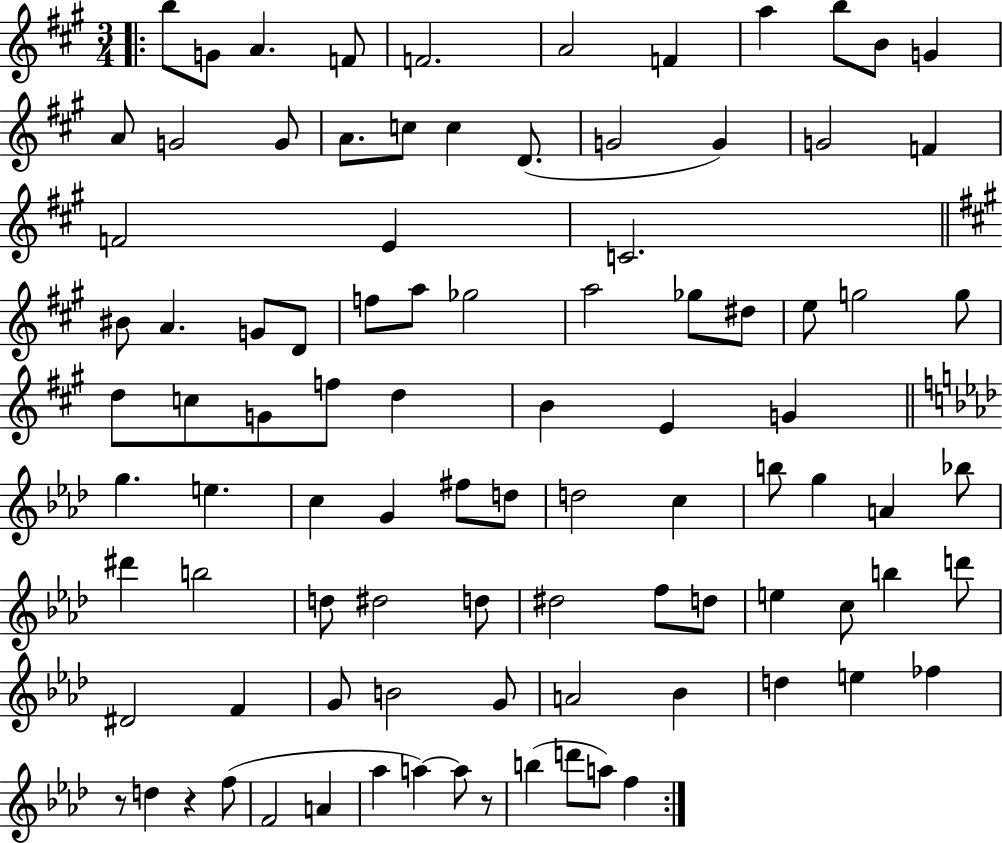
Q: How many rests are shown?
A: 3